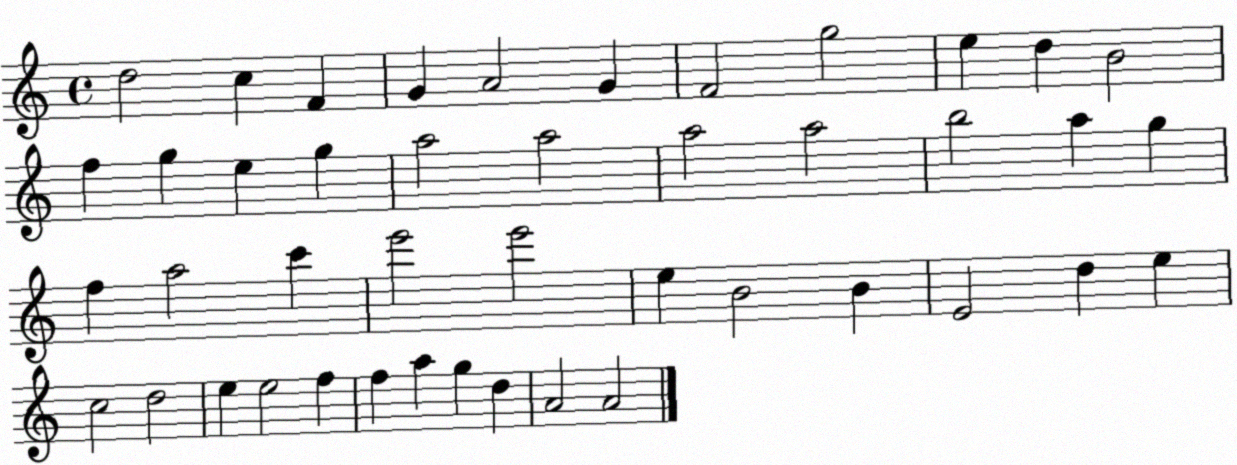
X:1
T:
M:C
L:1/8
K:C
d4 c2 F2 | G2 A4 G2 | F4 g4 | e2 d2 B4 |
f2 g2 e2 g2 | a4 a4 | a4 a4 | b4 a2 g2 |
f2 a4 c'2 | e'4 e'4 | e2 B4 B2 | E4 d2 e2 |
c4 d4 | e2 e4 f2 | f2 a2 g2 d2 | A4 A4 |]